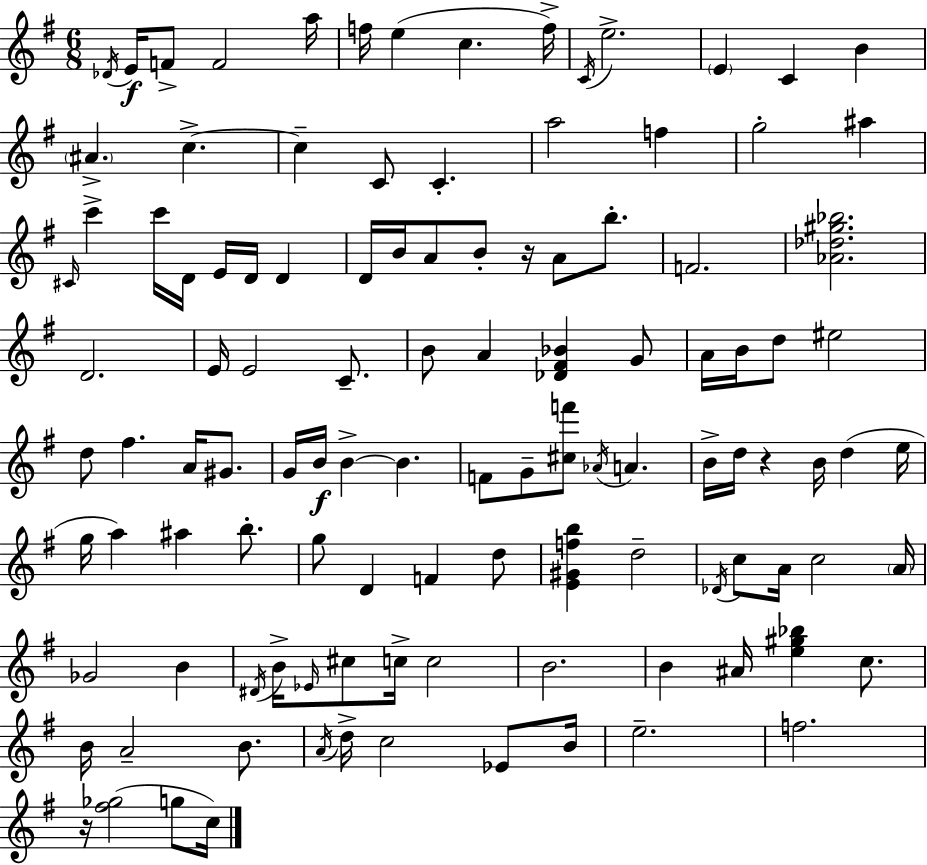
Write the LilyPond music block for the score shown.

{
  \clef treble
  \numericTimeSignature
  \time 6/8
  \key g \major
  \acciaccatura { des'16 }\f e'16 f'8-> f'2 a''16 | f''16 e''4( c''4. f''16->) | \acciaccatura { c'16 } e''2.-> | \parenthesize e'4 c'4 b'4 | \break \parenthesize ais'4.-> c''4.->~ | c''4-- c'8 c'4.-. | a''2 f''4 | g''2-. ais''4 | \break \grace { cis'16 } c'''4-> c'''16 d'16 e'16 d'16 d'4 | d'16 b'16 a'8 b'8-. r16 a'8 b''8.-. | f'2. | <aes' des'' gis'' bes''>2. | \break d'2. | e'16 e'2 c'8.-- | b'8 a'4 <des' fis' bes'>4 g'8 | a'16 b'16 d''8 eis''2 | \break d''8 fis''4. a'16 gis'8. | g'16 b'16\f b'4->~ b'4. | f'8 g'8-- <cis'' f'''>8 \acciaccatura { aes'16 } a'4. | b'16-> d''16 r4 b'16 d''4( e''16 | \break g''16 a''4) ais''4 b''8.-. | g''8 d'4 f'4 d''8 | <e' gis' f'' b''>4 d''2-- | \acciaccatura { des'16 } c''8 a'16 c''2 \parenthesize a'16 | \break ges'2 b'4 | \acciaccatura { dis'16 } b'16-> \grace { ees'16 } cis''8 c''16-> c''2 | b'2. | b'4 ais'16 <e'' gis'' bes''>4 c''8. | \break b'16 a'2-- b'8. | \acciaccatura { a'16 } d''16-> c''2 ees'8 b'16 | e''2.-- | f''2. | \break r16 <fis'' ges''>2( g''8 c''16) | \bar "|."
}